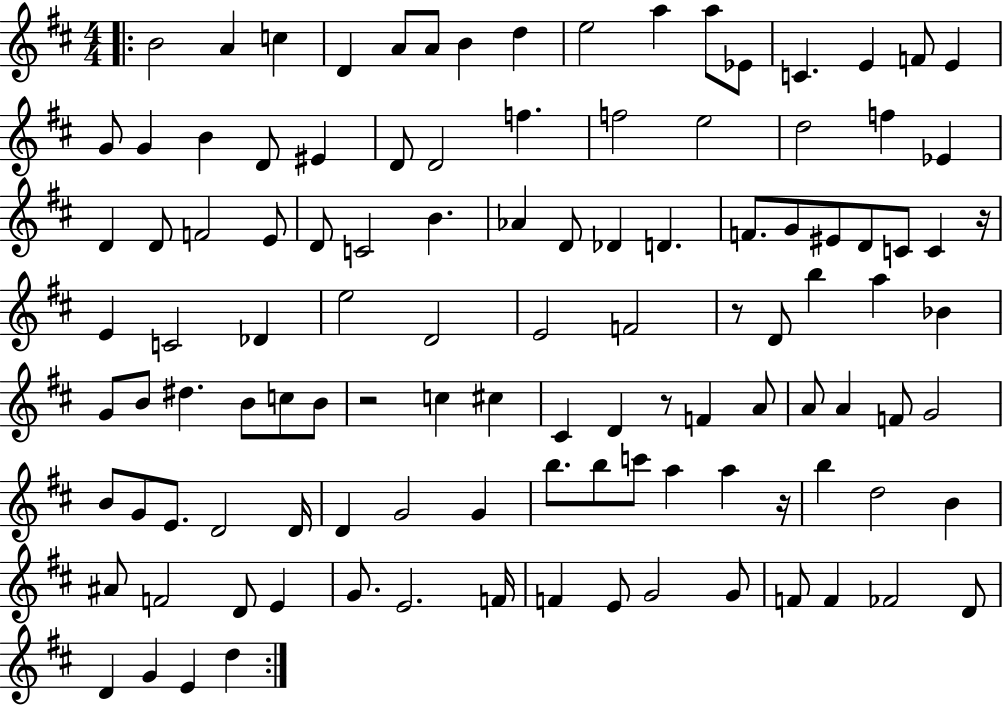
X:1
T:
M:4/4
L:1/8
K:D
|: B4 A2 =c2 | D2 A A B2 d2 | e4 a2 a _E | =C3 E2 =F E2 |
G G2 B2 D ^E2 | D D4 =f3 | =f4 e4 | d4 =f2 _E2 |
D2 D =F4 E | D =C4 B3 | _A2 D _D2 =D3 | =F3/2 G ^E D =C =C2 z/2 |
E2 =C4 _D2 | e4 D4 | E4 =F4 | z D b2 a2 _B2 |
G B ^d3 B =c B | z4 =c2 ^c2 | C2 D2 z =F2 A | A A2 =F G4 |
B G E3/2 D4 D/2 | D2 G4 G2 | b3/2 b =c' a2 a2 z/2 | b2 d4 B2 |
^A =F4 D E2 | G3/2 E6 =F/2 | =F2 E G4 G | =F =F2 _F4 D |
D2 G2 E2 d2 :|